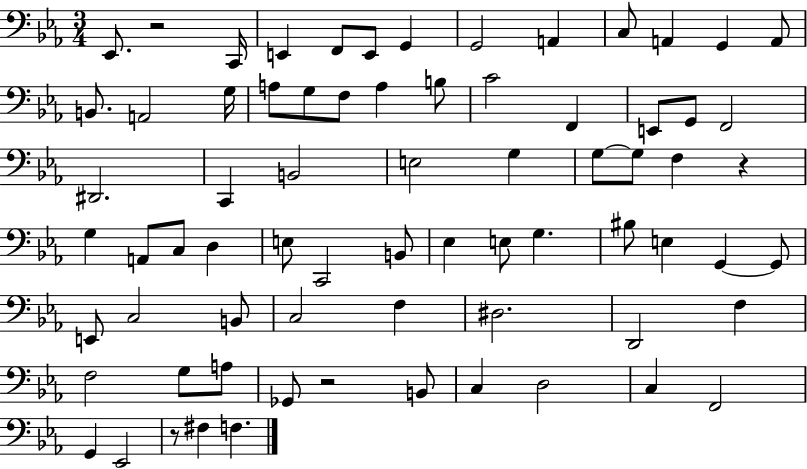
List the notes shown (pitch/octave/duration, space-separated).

Eb2/e. R/h C2/s E2/q F2/e E2/e G2/q G2/h A2/q C3/e A2/q G2/q A2/e B2/e. A2/h G3/s A3/e G3/e F3/e A3/q B3/e C4/h F2/q E2/e G2/e F2/h D#2/h. C2/q B2/h E3/h G3/q G3/e G3/e F3/q R/q G3/q A2/e C3/e D3/q E3/e C2/h B2/e Eb3/q E3/e G3/q. B#3/e E3/q G2/q G2/e E2/e C3/h B2/e C3/h F3/q D#3/h. D2/h F3/q F3/h G3/e A3/e Gb2/e R/h B2/e C3/q D3/h C3/q F2/h G2/q Eb2/h R/e F#3/q F3/q.